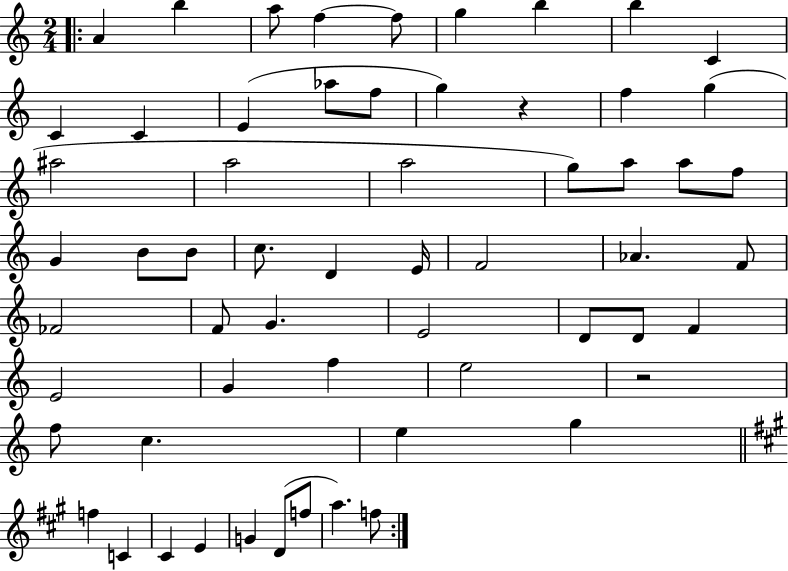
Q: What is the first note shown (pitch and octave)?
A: A4